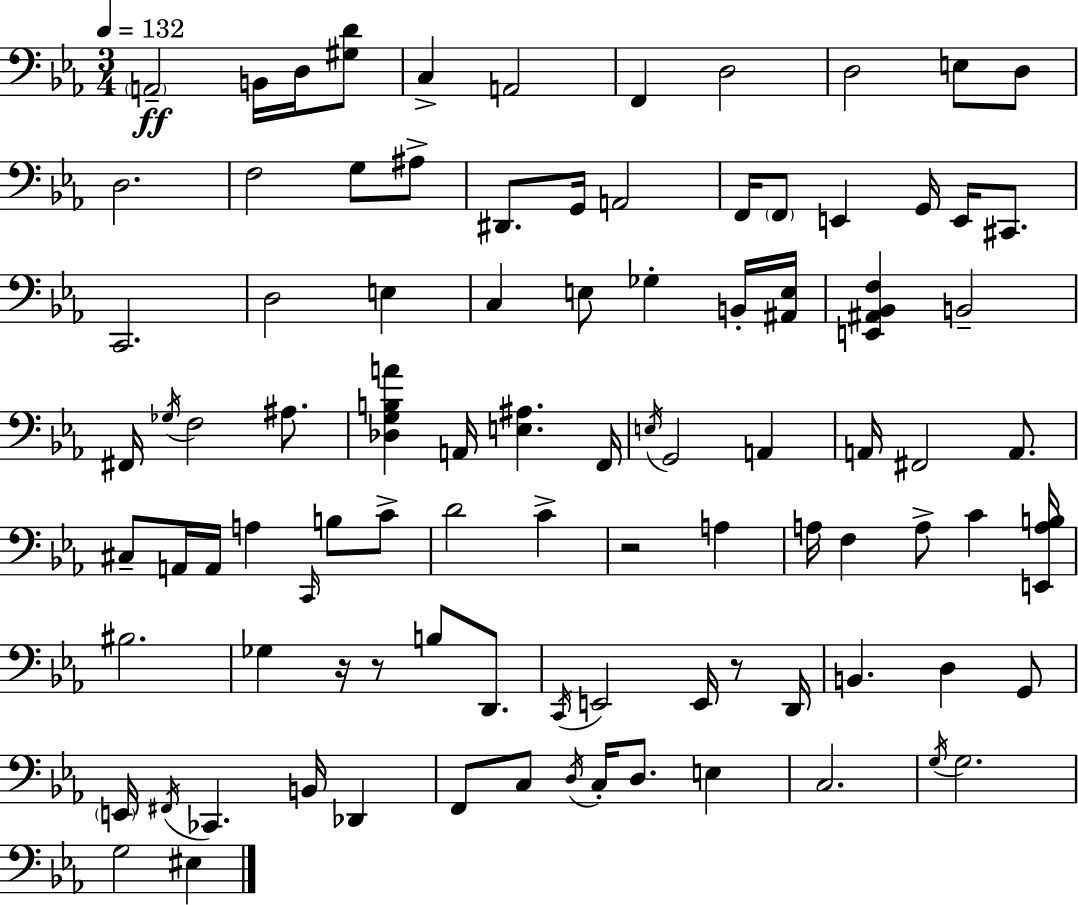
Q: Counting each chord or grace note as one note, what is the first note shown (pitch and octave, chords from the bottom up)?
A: A2